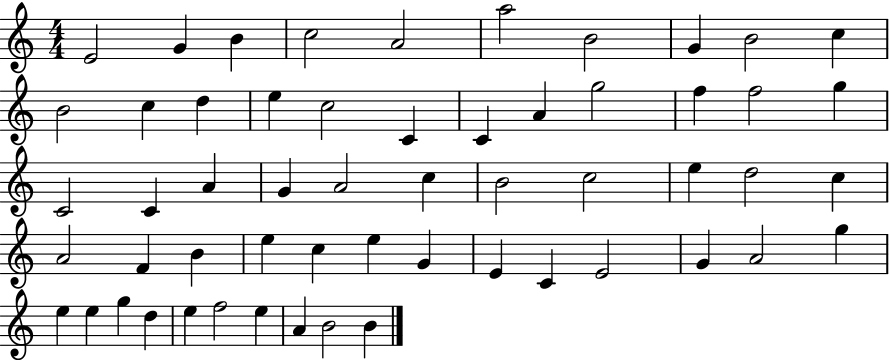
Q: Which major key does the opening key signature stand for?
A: C major